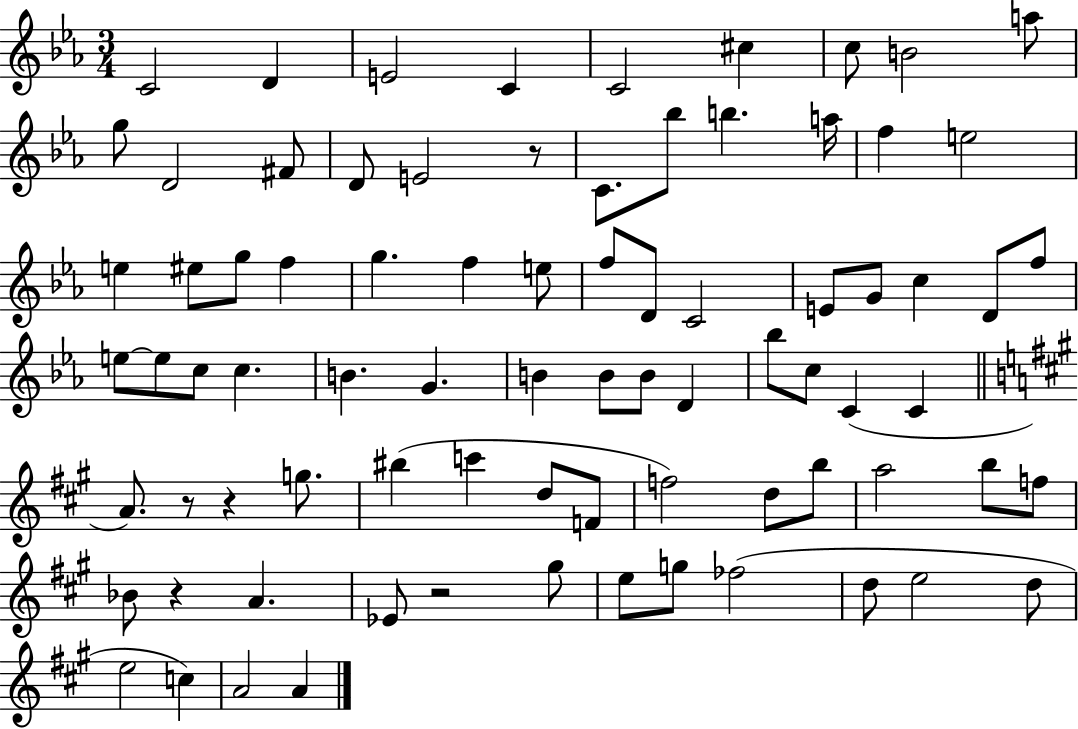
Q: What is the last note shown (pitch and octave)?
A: A4